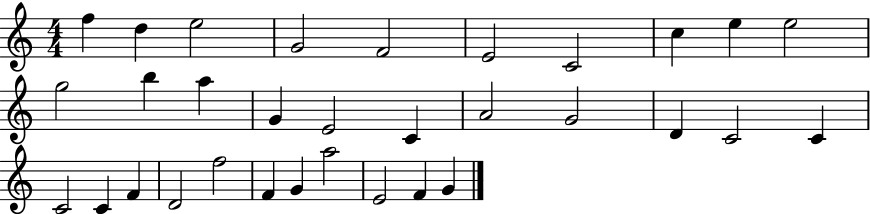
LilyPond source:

{
  \clef treble
  \numericTimeSignature
  \time 4/4
  \key c \major
  f''4 d''4 e''2 | g'2 f'2 | e'2 c'2 | c''4 e''4 e''2 | \break g''2 b''4 a''4 | g'4 e'2 c'4 | a'2 g'2 | d'4 c'2 c'4 | \break c'2 c'4 f'4 | d'2 f''2 | f'4 g'4 a''2 | e'2 f'4 g'4 | \break \bar "|."
}